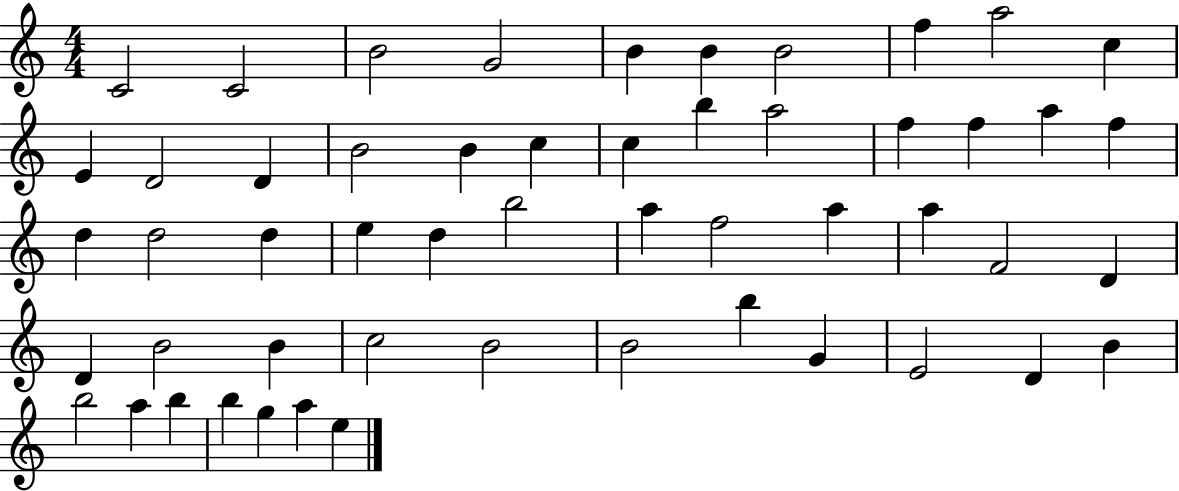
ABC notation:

X:1
T:
M:4/4
L:1/8
K:C
C4 C4 | B4 G4 | B2 B2 B4 | f2 a4 c2 |
E2 D4 D2 | B4 B2 c2 | c2 b2 a4 | f2 f2 a2 f2 |
d2 d4 d2 | e2 d2 b4 | a2 f4 a2 | a2 F4 D2 |
D2 B4 B2 | c4 B4 | B4 b2 G2 | E4 D2 B2 |
b4 a2 b2 | b2 g2 a2 e2 |]